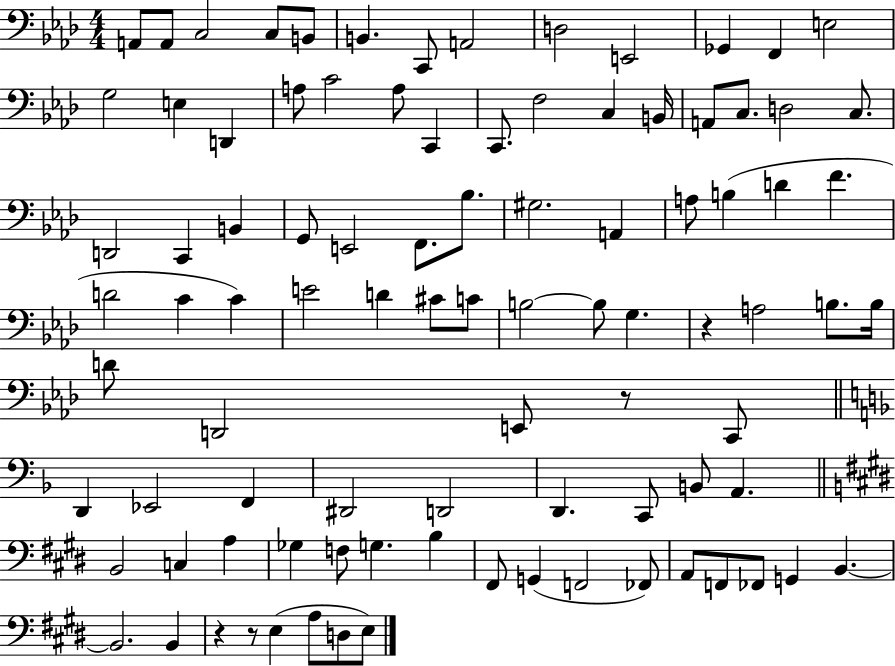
A2/e A2/e C3/h C3/e B2/e B2/q. C2/e A2/h D3/h E2/h Gb2/q F2/q E3/h G3/h E3/q D2/q A3/e C4/h A3/e C2/q C2/e. F3/h C3/q B2/s A2/e C3/e. D3/h C3/e. D2/h C2/q B2/q G2/e E2/h F2/e. Bb3/e. G#3/h. A2/q A3/e B3/q D4/q F4/q. D4/h C4/q C4/q E4/h D4/q C#4/e C4/e B3/h B3/e G3/q. R/q A3/h B3/e. B3/s D4/e D2/h E2/e R/e C2/e D2/q Eb2/h F2/q D#2/h D2/h D2/q. C2/e B2/e A2/q. B2/h C3/q A3/q Gb3/q F3/e G3/q. B3/q F#2/e G2/q F2/h Fb2/e A2/e F2/e Fb2/e G2/q B2/q. B2/h. B2/q R/q R/e E3/q A3/e D3/e E3/e